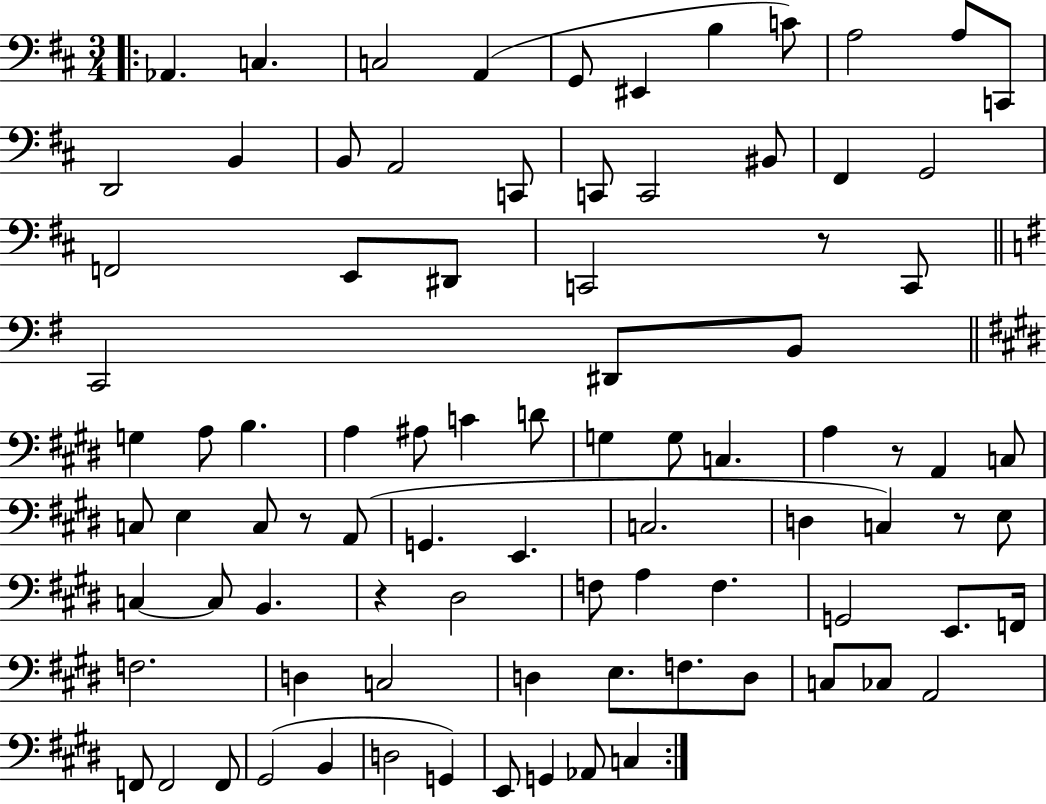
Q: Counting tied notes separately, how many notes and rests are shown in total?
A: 88